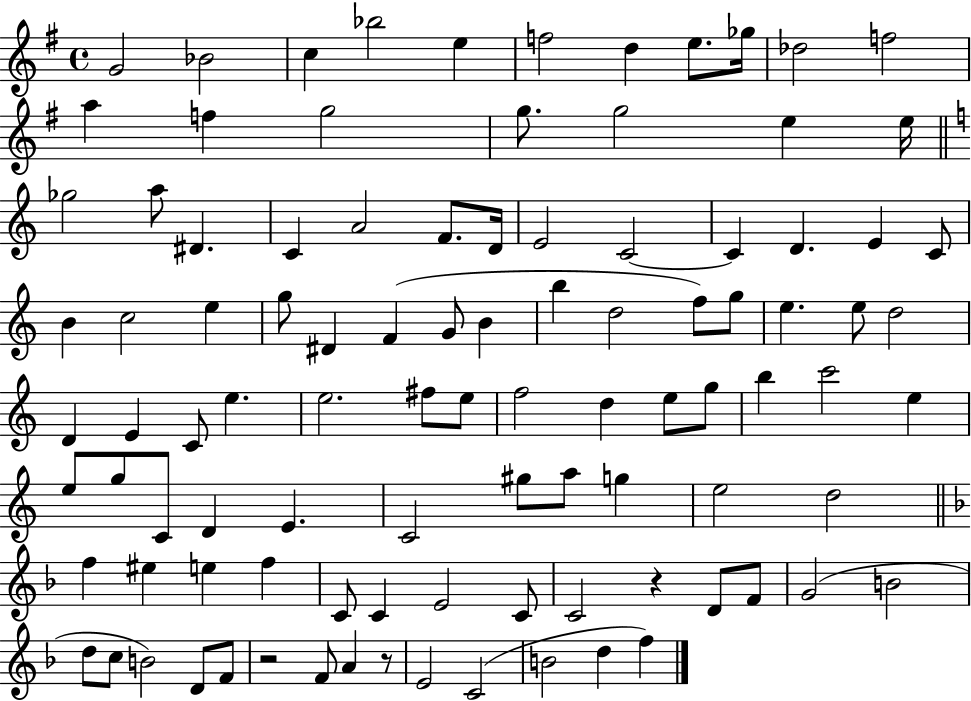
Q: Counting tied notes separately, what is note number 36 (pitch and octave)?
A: D#4